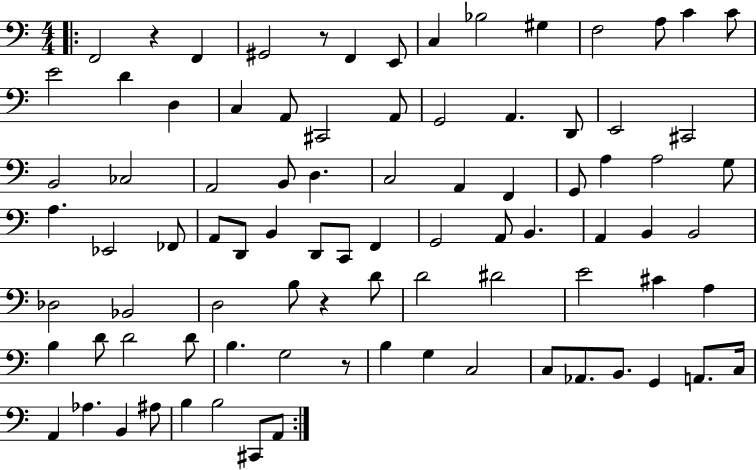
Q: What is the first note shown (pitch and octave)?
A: F2